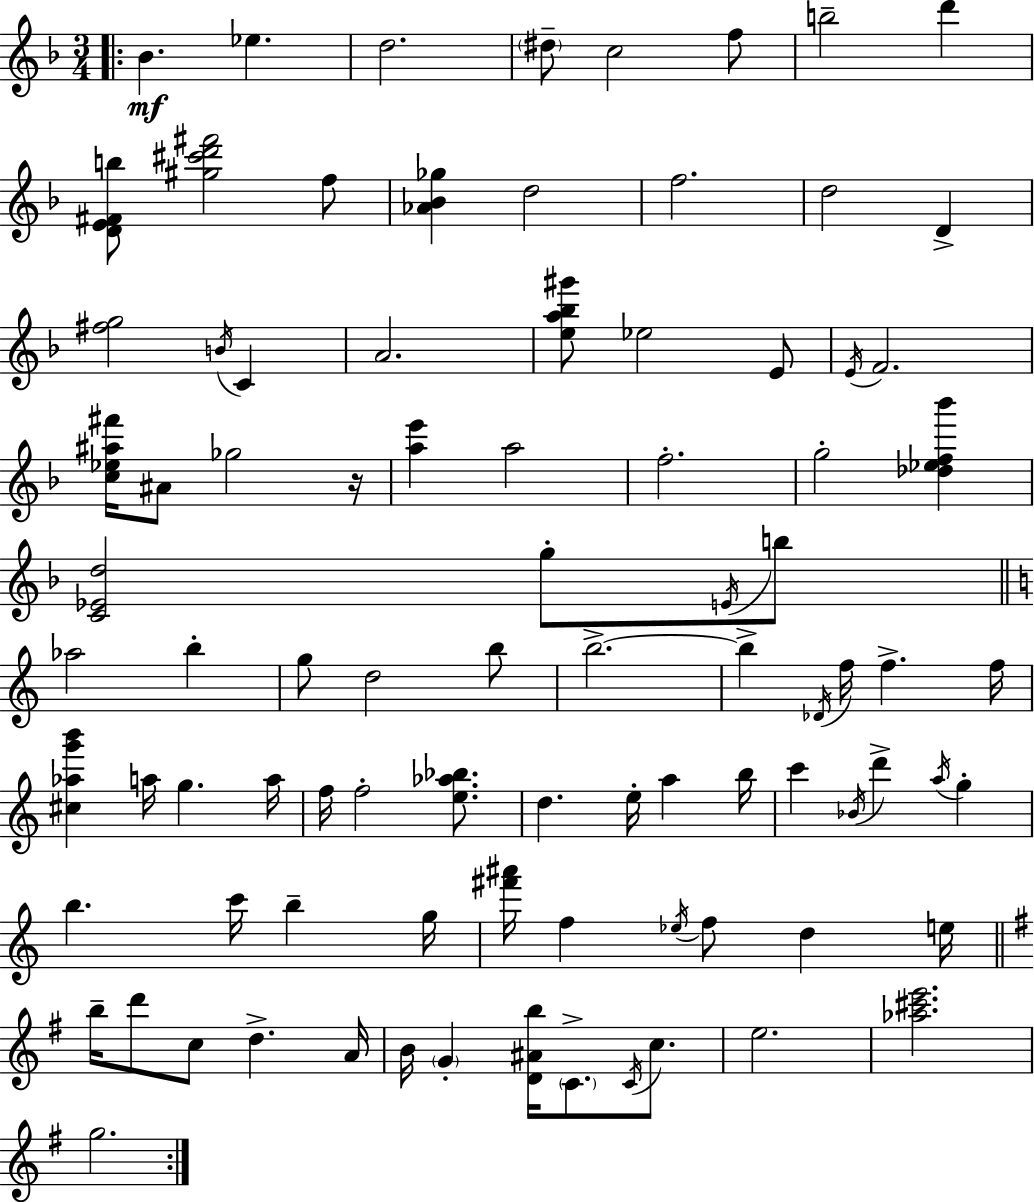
Bb4/q. Eb5/q. D5/h. D#5/e C5/h F5/e B5/h D6/q [D4,E4,F#4,B5]/e [G#5,C#6,D6,F#6]/h F5/e [Ab4,Bb4,Gb5]/q D5/h F5/h. D5/h D4/q [F#5,G5]/h {B4/s} C4/q A4/h. [E5,A5,Bb5,G#6]/e Eb5/h E4/e {E4/s} F4/h. [C5,Eb5,A#5,F#6]/s A#4/e Gb5/h R/s [A5,E6]/q A5/h F5/h. G5/h [Db5,Eb5,F5,Bb6]/q [C4,Eb4,D5]/h G5/e {E4/s} B5/e Ab5/h B5/q G5/e D5/h B5/e B5/h. B5/q {Db4/s} F5/s F5/q. F5/s [C#5,Ab5,G6,B6]/q A5/s G5/q. A5/s F5/s F5/h [E5,Ab5,Bb5]/e. D5/q. E5/s A5/q B5/s C6/q {Bb4/s} D6/q {A5/s} G5/q B5/q. C6/s B5/q G5/s [F#6,A#6]/s F5/q {Eb5/s} F5/e D5/q E5/s B5/s D6/e C5/e D5/q. A4/s B4/s G4/q [D4,A#4,B5]/s C4/e. {C4/s} C5/e. E5/h. [Ab5,C#6,E6]/h. G5/h.